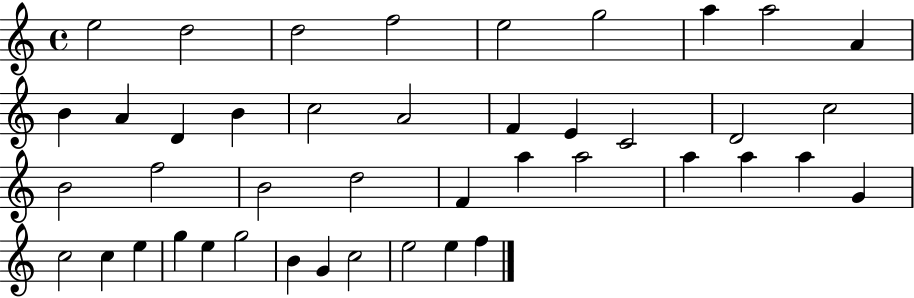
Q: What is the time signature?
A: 4/4